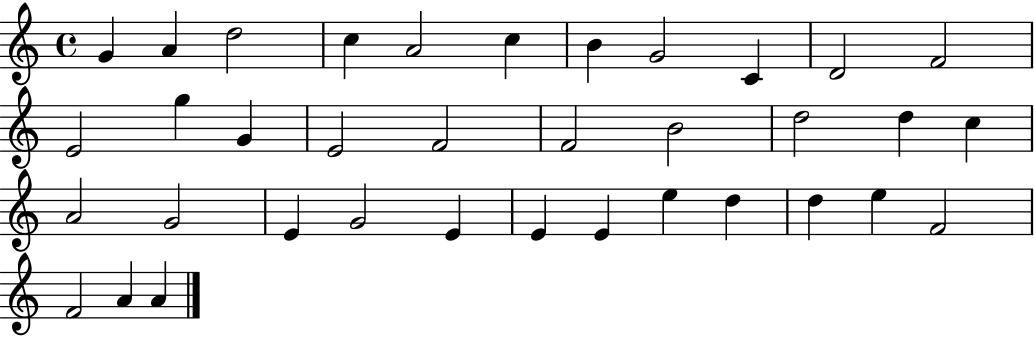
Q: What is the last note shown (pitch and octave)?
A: A4